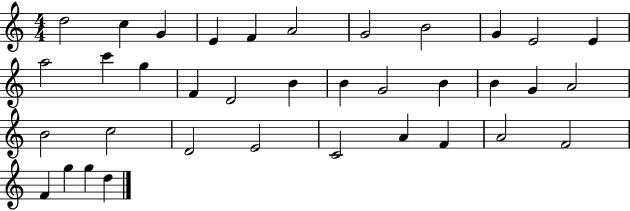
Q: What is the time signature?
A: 4/4